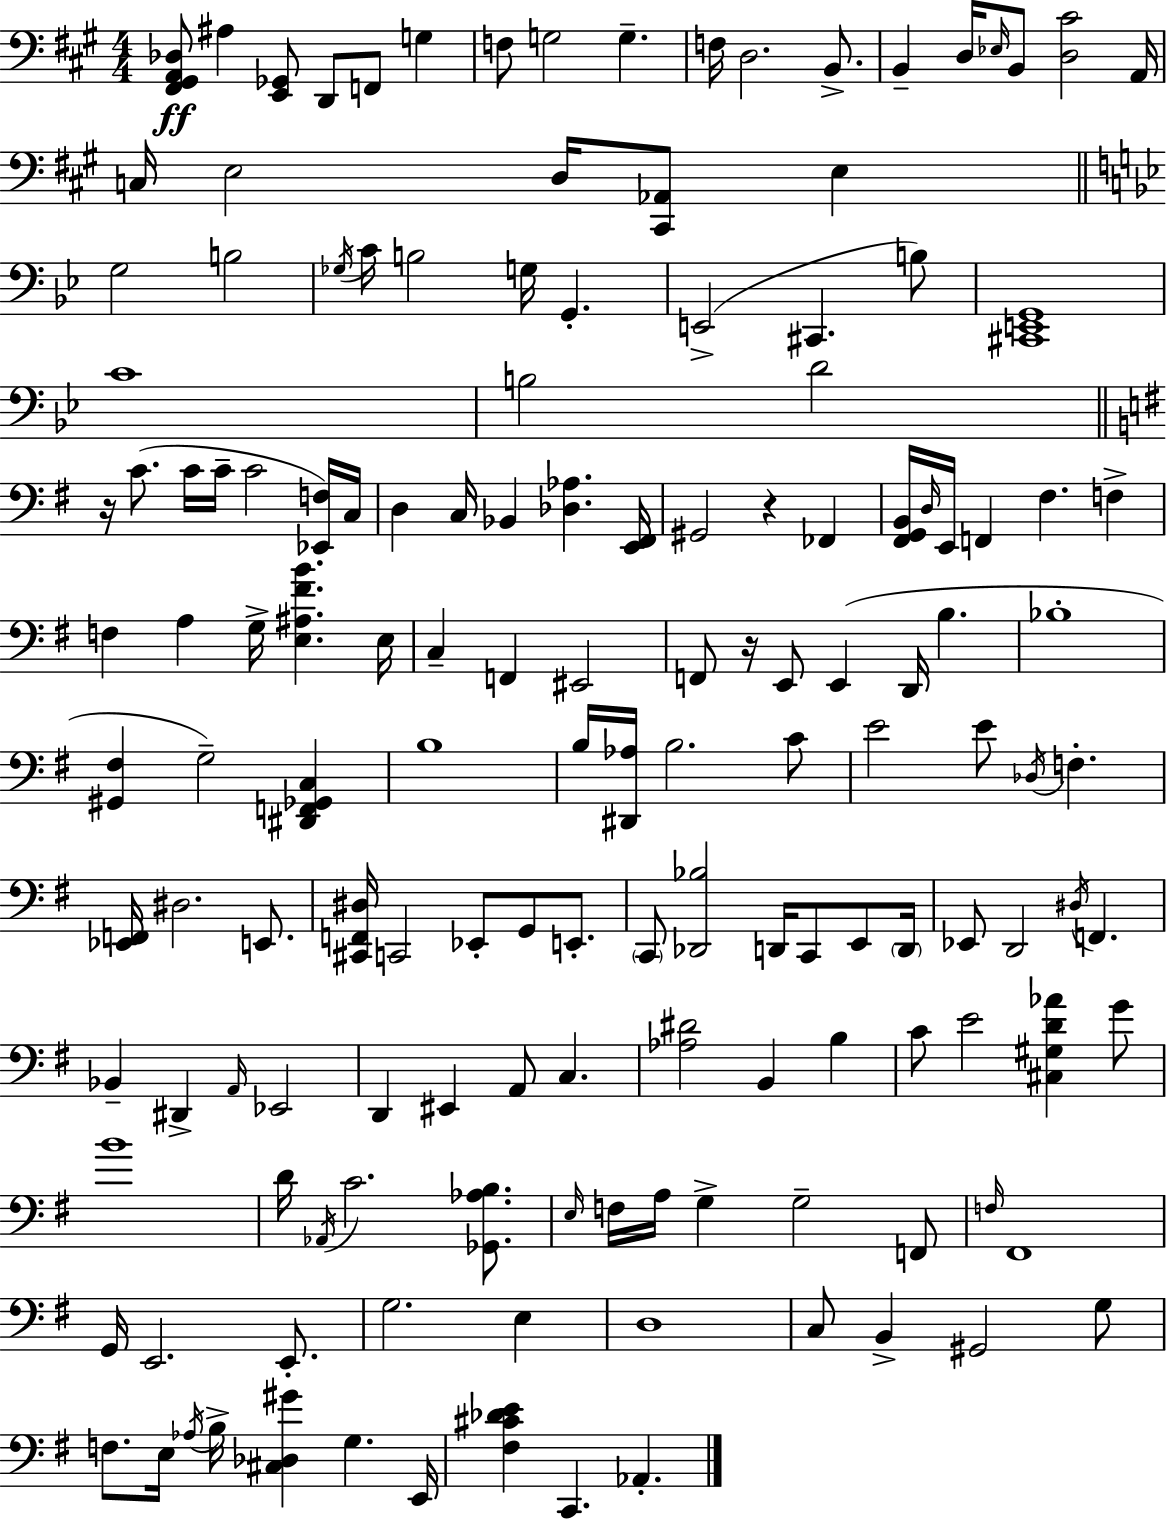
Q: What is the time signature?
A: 4/4